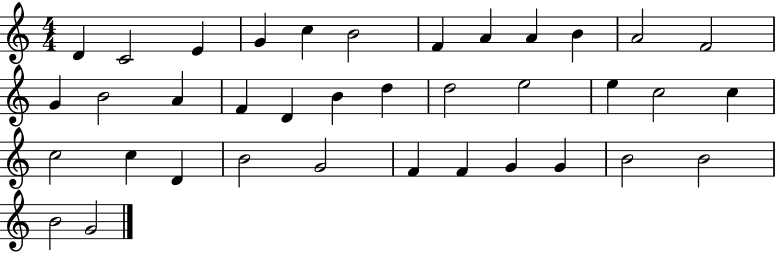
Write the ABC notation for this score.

X:1
T:
M:4/4
L:1/8
K:C
D2 C4 E2 | G2 c2 B4 | F2 A2 A2 B2 | A4 F4 |
G2 B4 A2 | F2 D2 B2 d2 | d4 e4 | e2 c4 c2 |
c4 c2 D2 | B4 G4 | F2 F2 G2 G2 | B4 B4 |
B4 G4 |]